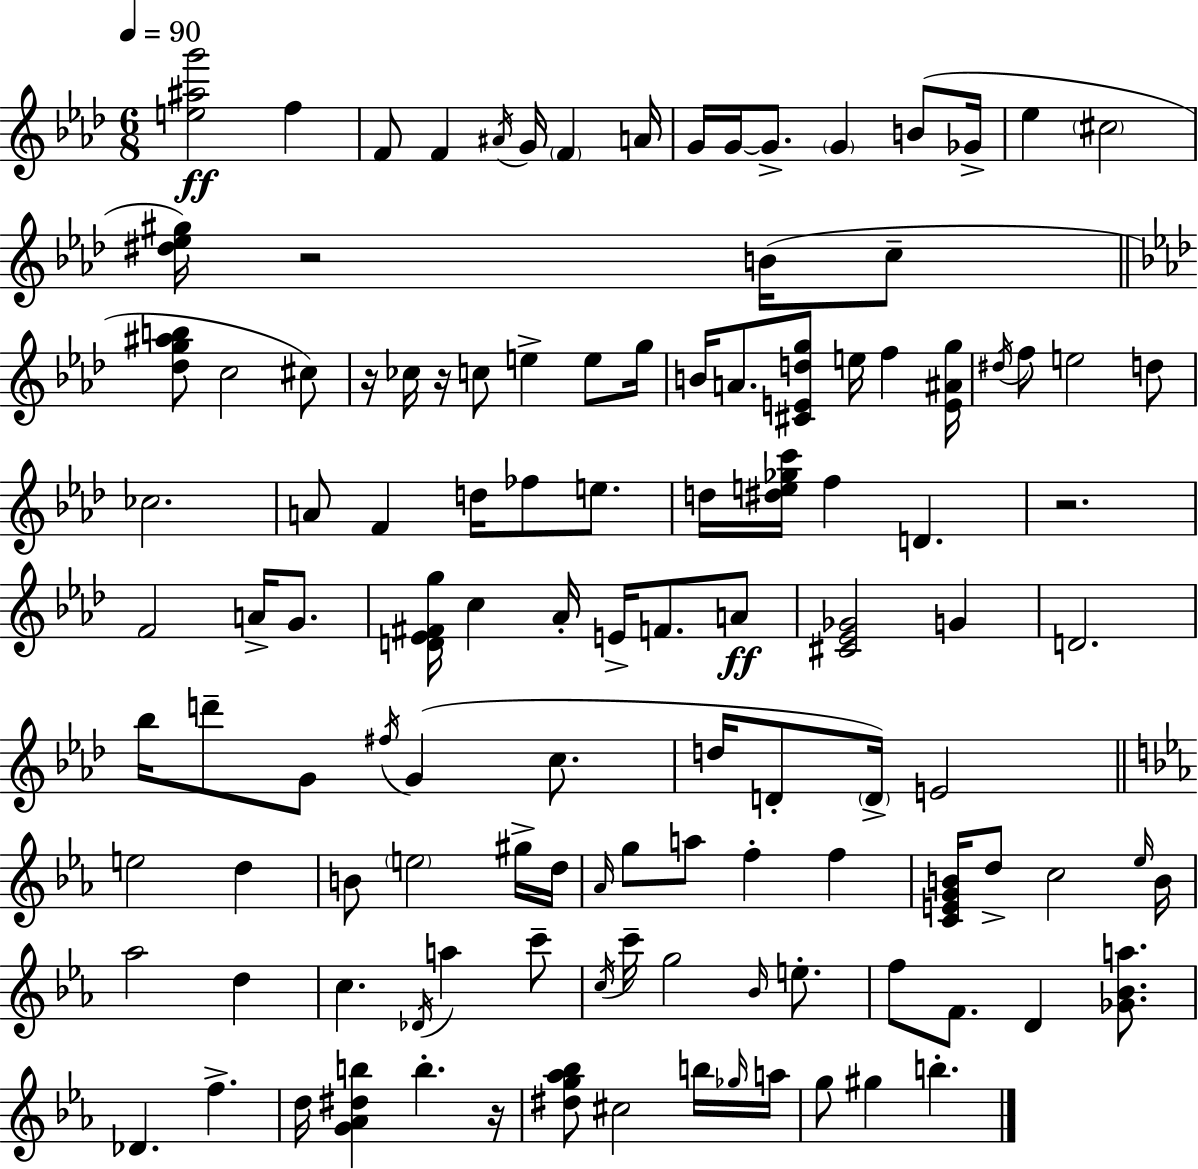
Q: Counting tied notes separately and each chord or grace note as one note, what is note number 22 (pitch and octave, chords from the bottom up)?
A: C#5